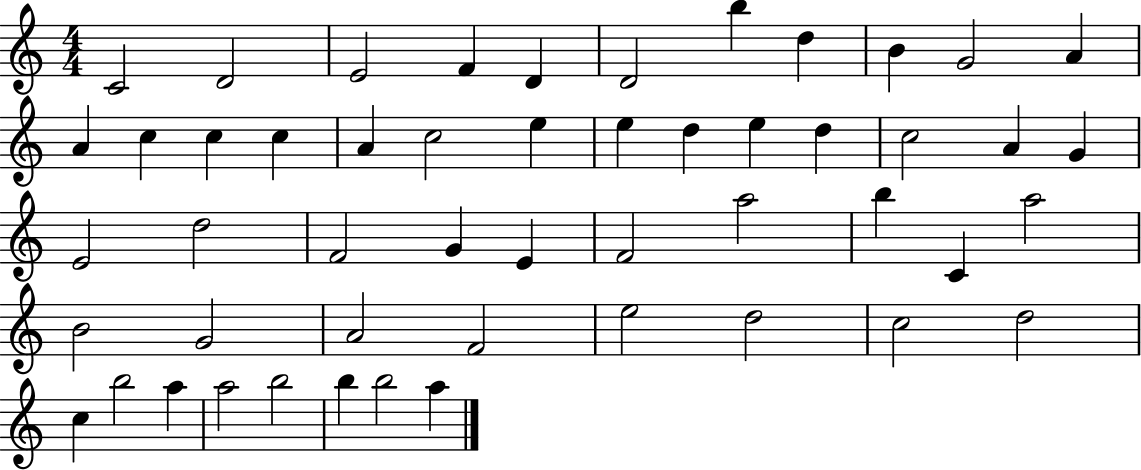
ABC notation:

X:1
T:
M:4/4
L:1/8
K:C
C4 D4 | E4 F2 D2 | D4 b2 d2 | B2 G4 A2 |
A2 c2 c2 c2 | A2 c4 e2 | e2 d2 e2 d2 | c4 A2 G2 |
E4 d4 | F4 G2 E2 | F4 a4 | b2 C2 a4 |
B4 G4 | A4 F4 | e4 d4 | c4 d4 |
c2 b4 a2 | a4 b4 | b2 b4 a2 |]